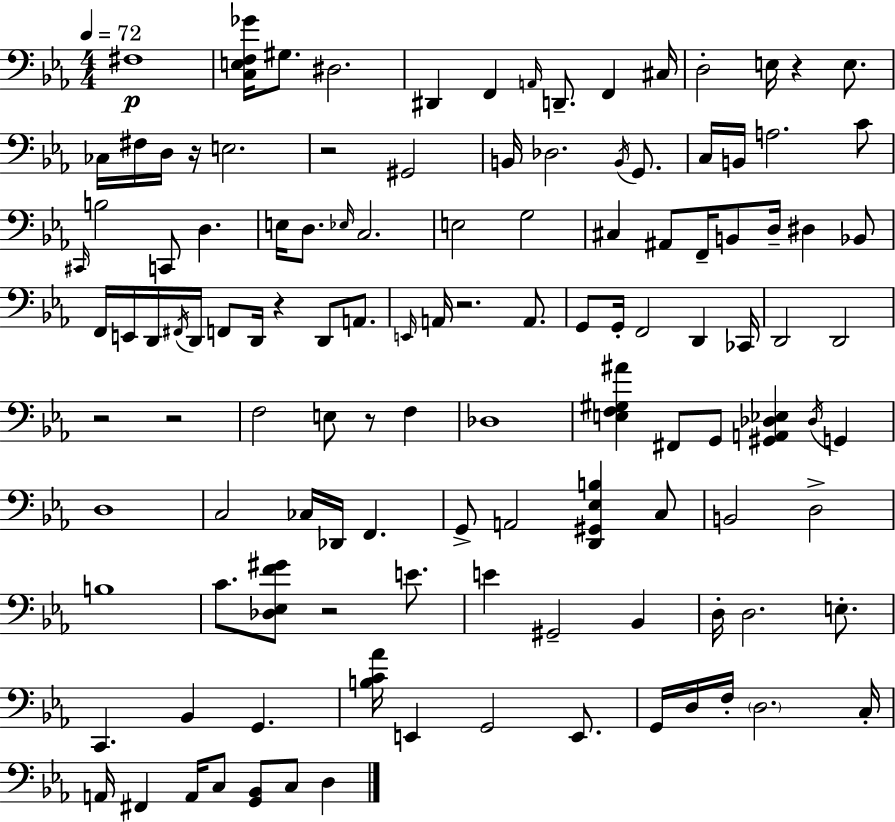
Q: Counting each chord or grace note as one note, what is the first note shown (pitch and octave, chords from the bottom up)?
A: F#3